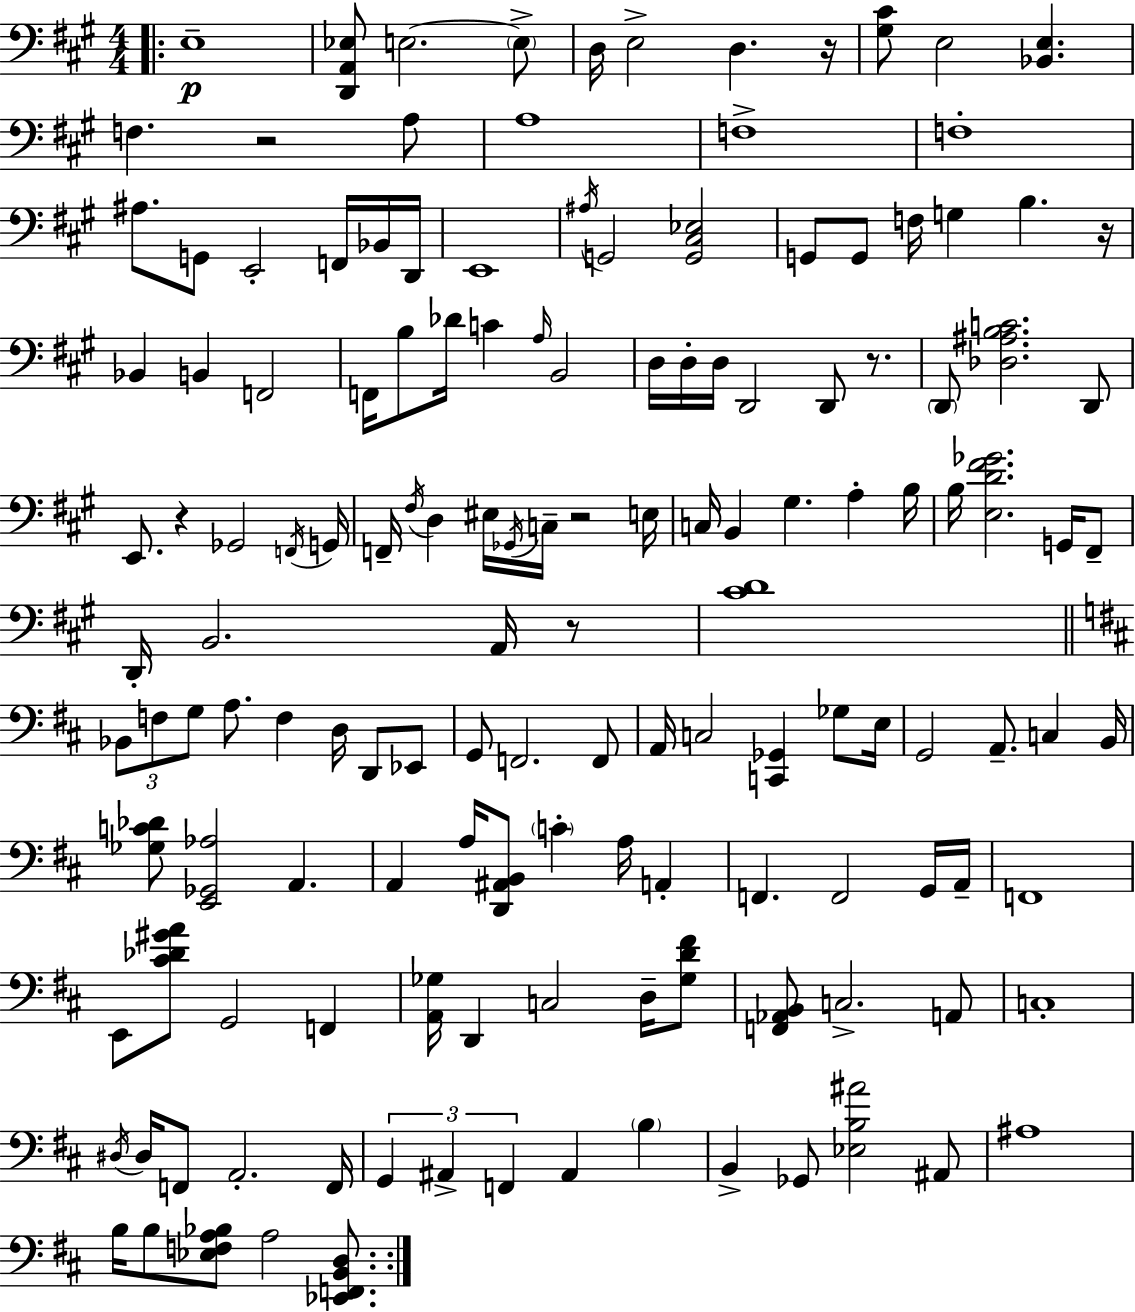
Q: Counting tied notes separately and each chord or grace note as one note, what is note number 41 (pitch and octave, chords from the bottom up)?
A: D3